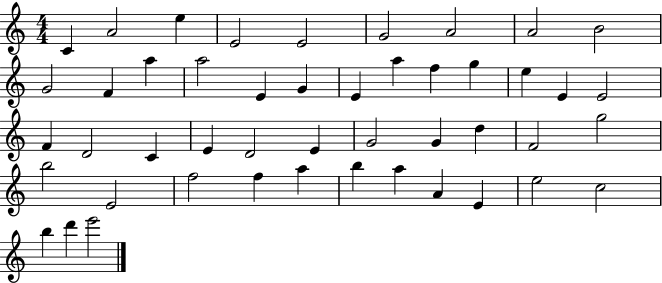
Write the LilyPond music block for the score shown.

{
  \clef treble
  \numericTimeSignature
  \time 4/4
  \key c \major
  c'4 a'2 e''4 | e'2 e'2 | g'2 a'2 | a'2 b'2 | \break g'2 f'4 a''4 | a''2 e'4 g'4 | e'4 a''4 f''4 g''4 | e''4 e'4 e'2 | \break f'4 d'2 c'4 | e'4 d'2 e'4 | g'2 g'4 d''4 | f'2 g''2 | \break b''2 e'2 | f''2 f''4 a''4 | b''4 a''4 a'4 e'4 | e''2 c''2 | \break b''4 d'''4 e'''2 | \bar "|."
}